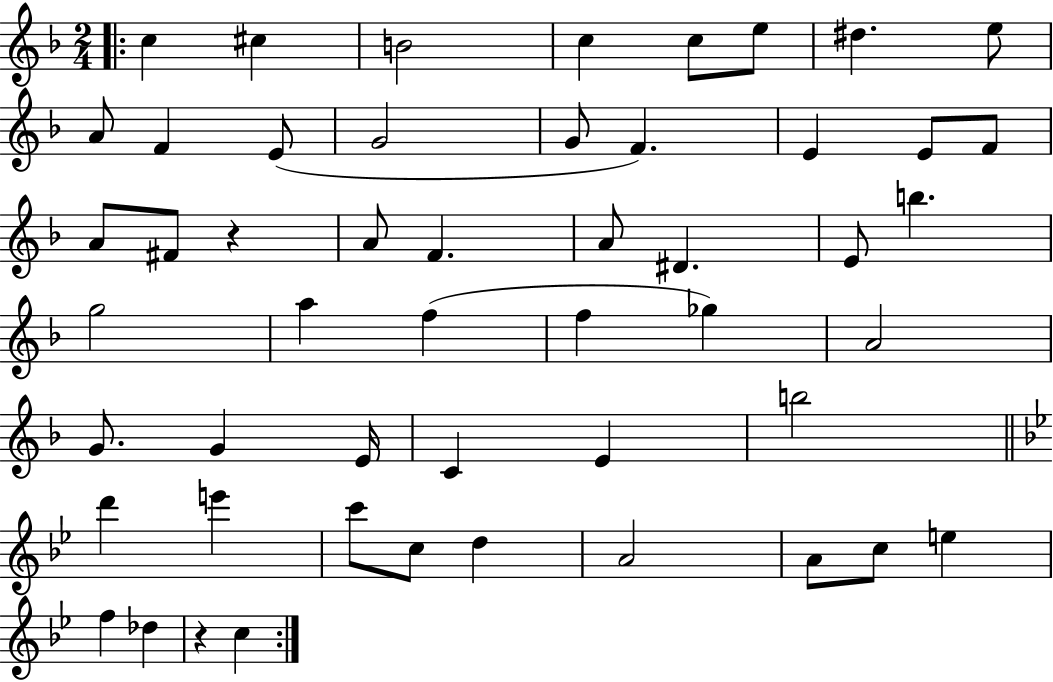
C5/q C#5/q B4/h C5/q C5/e E5/e D#5/q. E5/e A4/e F4/q E4/e G4/h G4/e F4/q. E4/q E4/e F4/e A4/e F#4/e R/q A4/e F4/q. A4/e D#4/q. E4/e B5/q. G5/h A5/q F5/q F5/q Gb5/q A4/h G4/e. G4/q E4/s C4/q E4/q B5/h D6/q E6/q C6/e C5/e D5/q A4/h A4/e C5/e E5/q F5/q Db5/q R/q C5/q